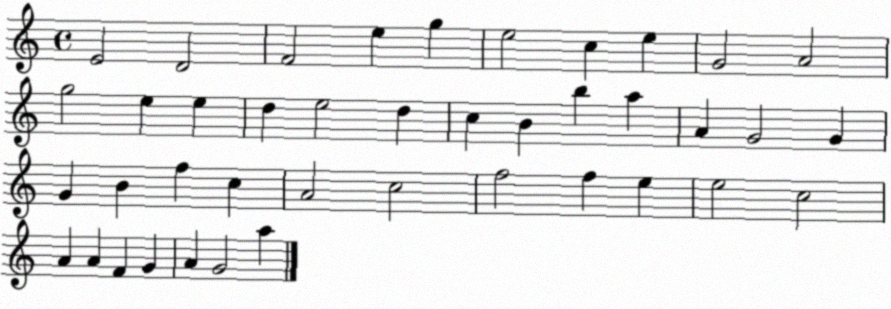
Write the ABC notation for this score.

X:1
T:
M:C
L:1/8
K:C
E4 D4 | F4 e2 g2 | e4 c2 e2 | G4 A4 |
g4 e2 e2 | d2 e4 d2 | c2 B2 b2 a2 | A2 G4 G2 |
G2 B2 f2 c2 | A4 c4 | f4 f2 e2 | e4 c4 |
A2 A2 F2 G2 | A2 G4 a2 |]